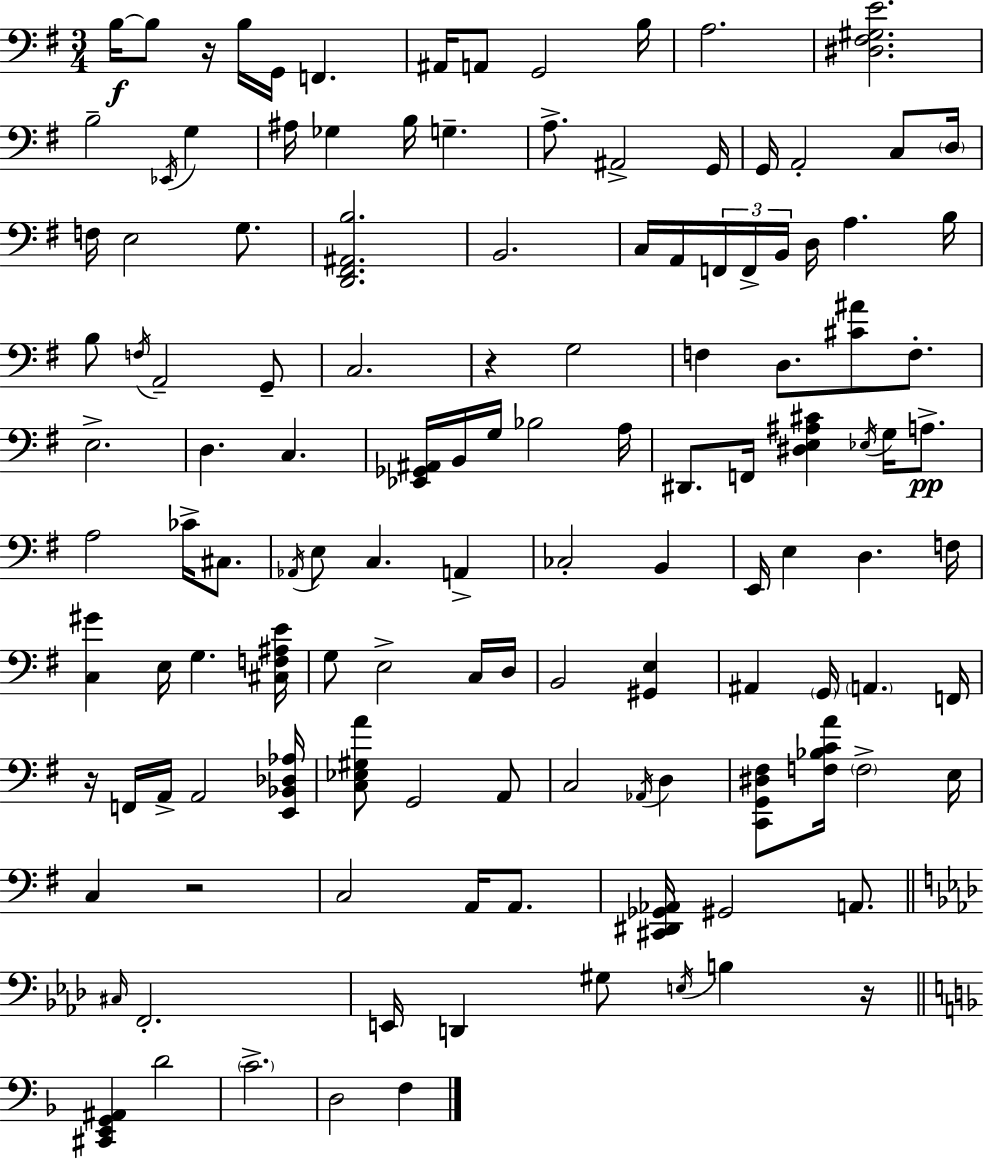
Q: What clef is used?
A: bass